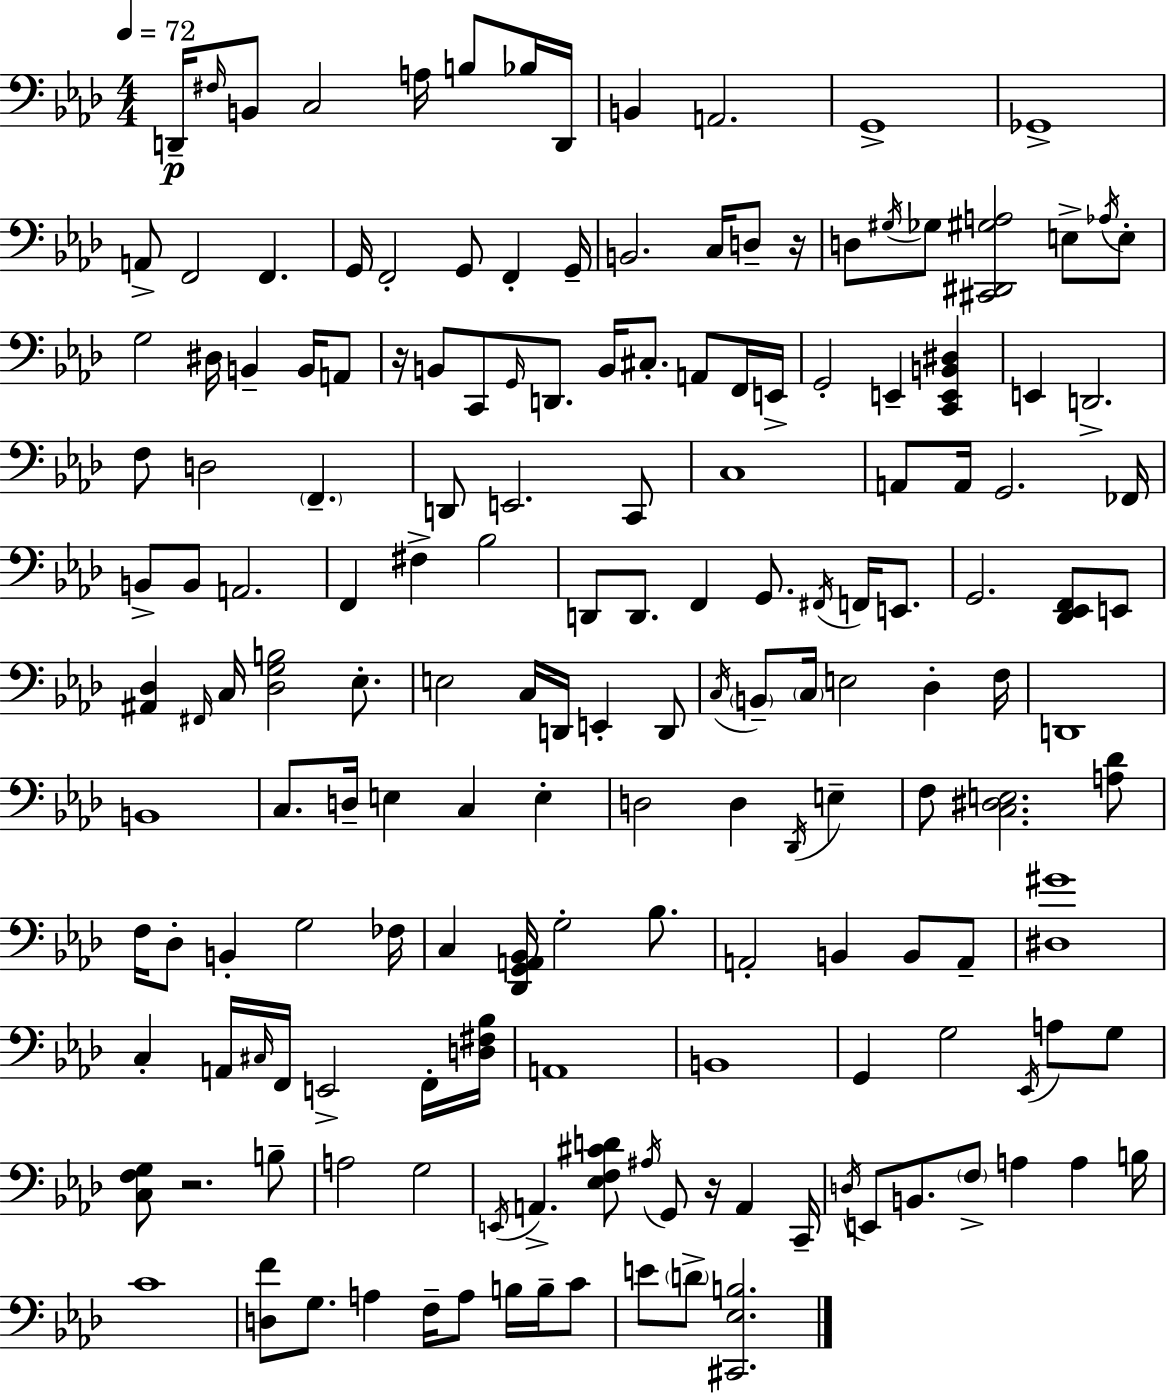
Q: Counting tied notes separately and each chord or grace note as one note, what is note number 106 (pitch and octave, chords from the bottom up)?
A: [A3,Db4]